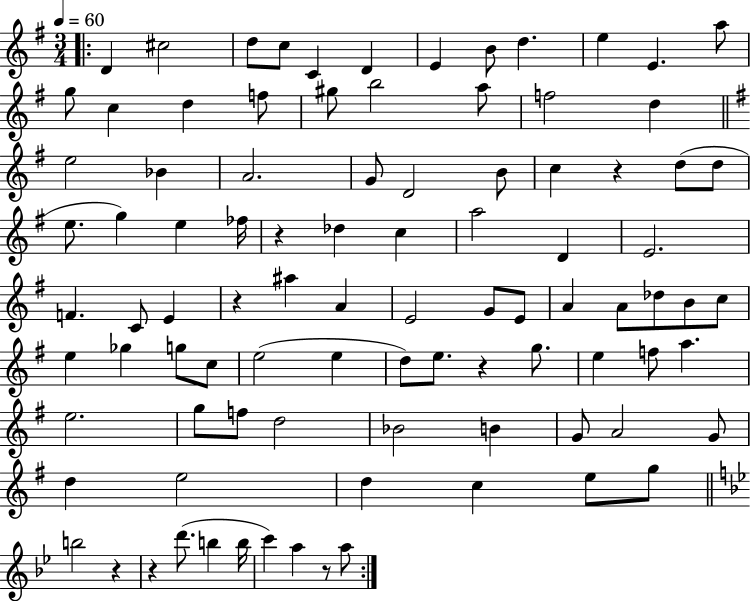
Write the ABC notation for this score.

X:1
T:
M:3/4
L:1/8
Q:1/4=60
K:G
|: D2 ^c4 | d c C2 D2 | E2 B d3 | e2 E3 a |
g c2 d2 =f | ^g b4 a | =f4 d2 ||
K:Em
e4 _B2 | A6 | G D4 B | c2 z2 (d d |
e3/2 g2) e2 _f/2 | z2 _d2 c2 | a4 D2 | E6 |
=F3 C E2 | z2 ^a2 =A2 | E4 G E | A2 A _d B c |
e2 _g2 =g c | (e4 e2 | d) e3/2 z2 g3/2 | e2 =f a3 |
e6 | g =f d4 | _B4 =B2 | G A4 G |
d2 e4 | d2 c2 e g ||
K:Bb
=b4 z2 | z2 (d'3/2 =b2 =b/2 | c'2) a2 z a :|